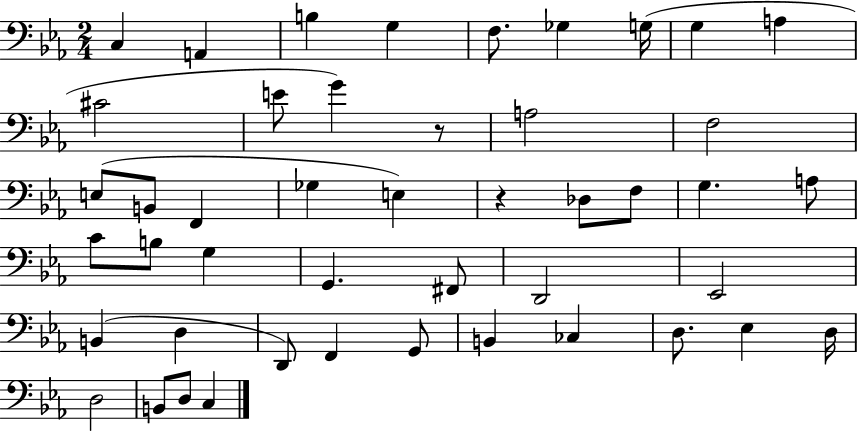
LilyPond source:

{
  \clef bass
  \numericTimeSignature
  \time 2/4
  \key ees \major
  c4 a,4 | b4 g4 | f8. ges4 g16( | g4 a4 | \break cis'2 | e'8 g'4) r8 | a2 | f2 | \break e8( b,8 f,4 | ges4 e4) | r4 des8 f8 | g4. a8 | \break c'8 b8 g4 | g,4. fis,8 | d,2 | ees,2 | \break b,4( d4 | d,8) f,4 g,8 | b,4 ces4 | d8. ees4 d16 | \break d2 | b,8 d8 c4 | \bar "|."
}